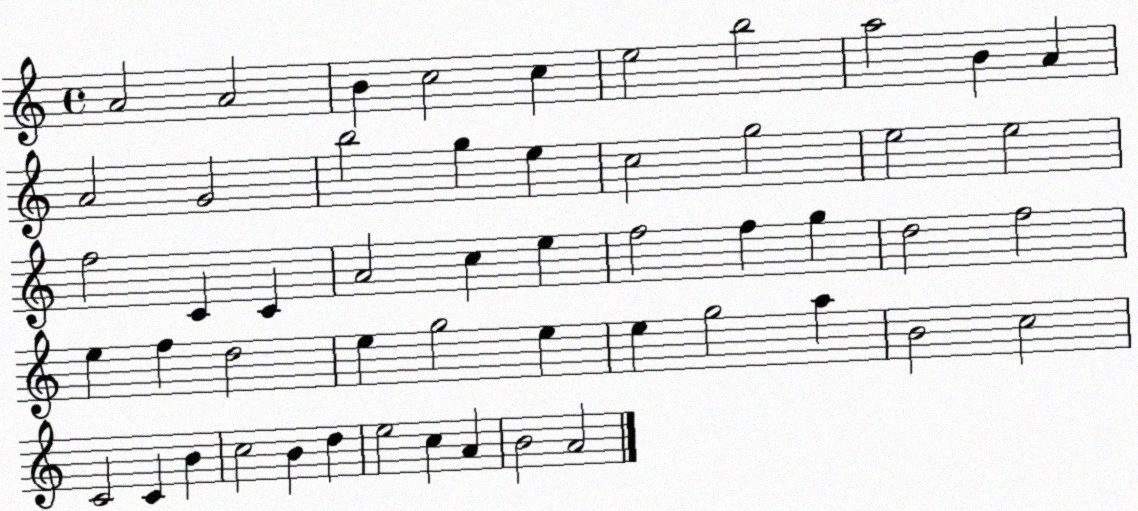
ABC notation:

X:1
T:
M:C
L:1/8
K:C
A4 A4 | B2 c4 c2 | e4 b4 | a4 B2 A2 |
A4 G4 | b4 g2 e2 | c4 g4 | e4 e4 |
f4 C2 C2 | A4 c2 e2 | f4 f2 g2 | d4 f4 |
e2 f2 d4 | e2 g4 e2 | e2 g4 a2 | B4 c4 |
C4 C2 B2 | c4 B2 d2 | e4 c2 A2 | B4 A4 |]